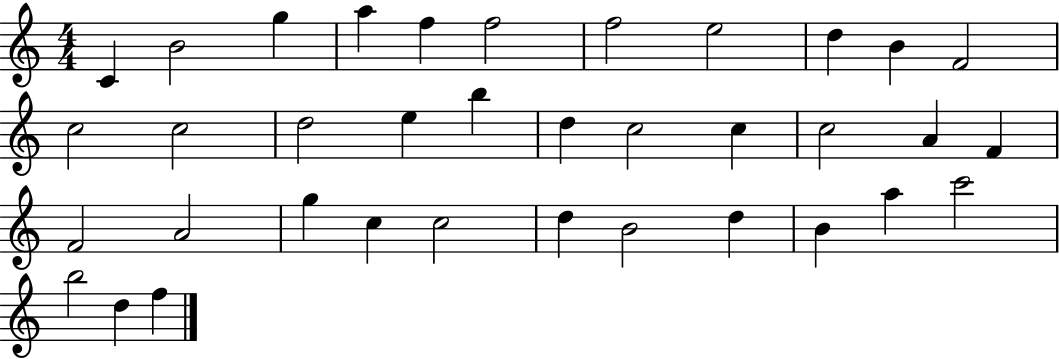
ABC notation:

X:1
T:
M:4/4
L:1/8
K:C
C2 B4 g2 | a2 f2 f4 | f4 e4 | d2 B2 F4 |
c4 c4 | d4 e2 b2 | d2 c4 c2 | c4 A2 F2 |
F4 A4 | g2 c2 c4 | d2 B4 d2 | B2 a2 c'4 |
b4 d2 f2 |]